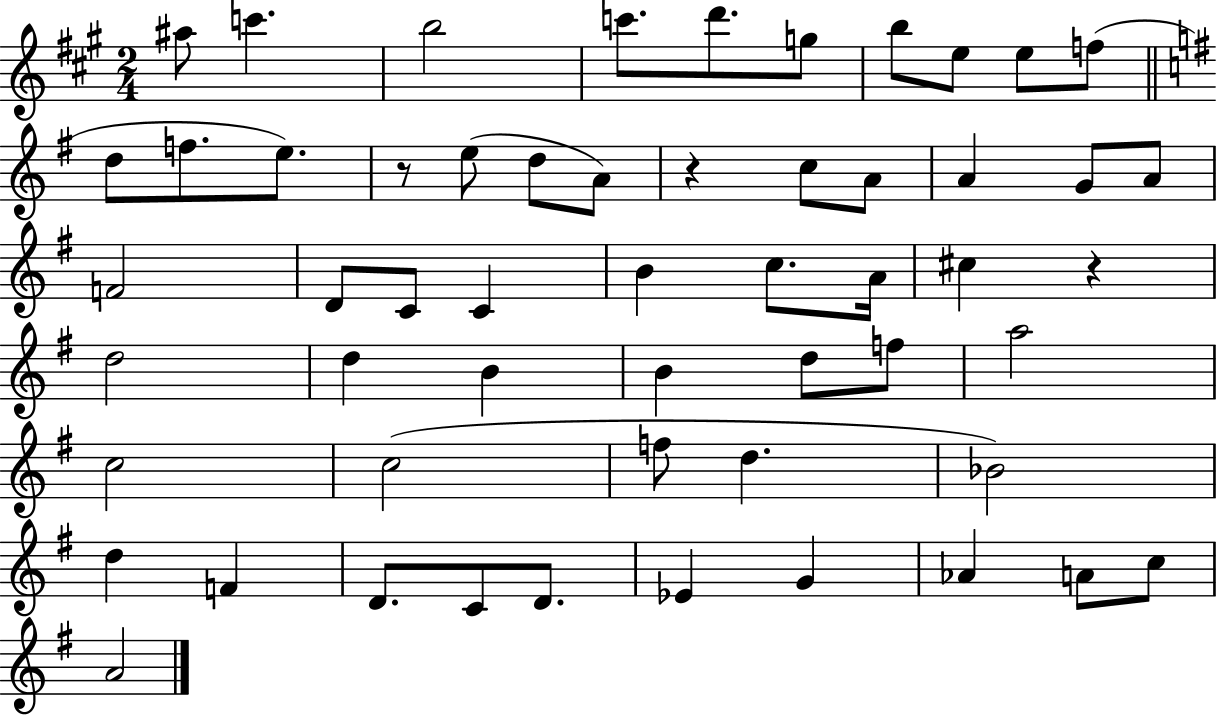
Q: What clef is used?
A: treble